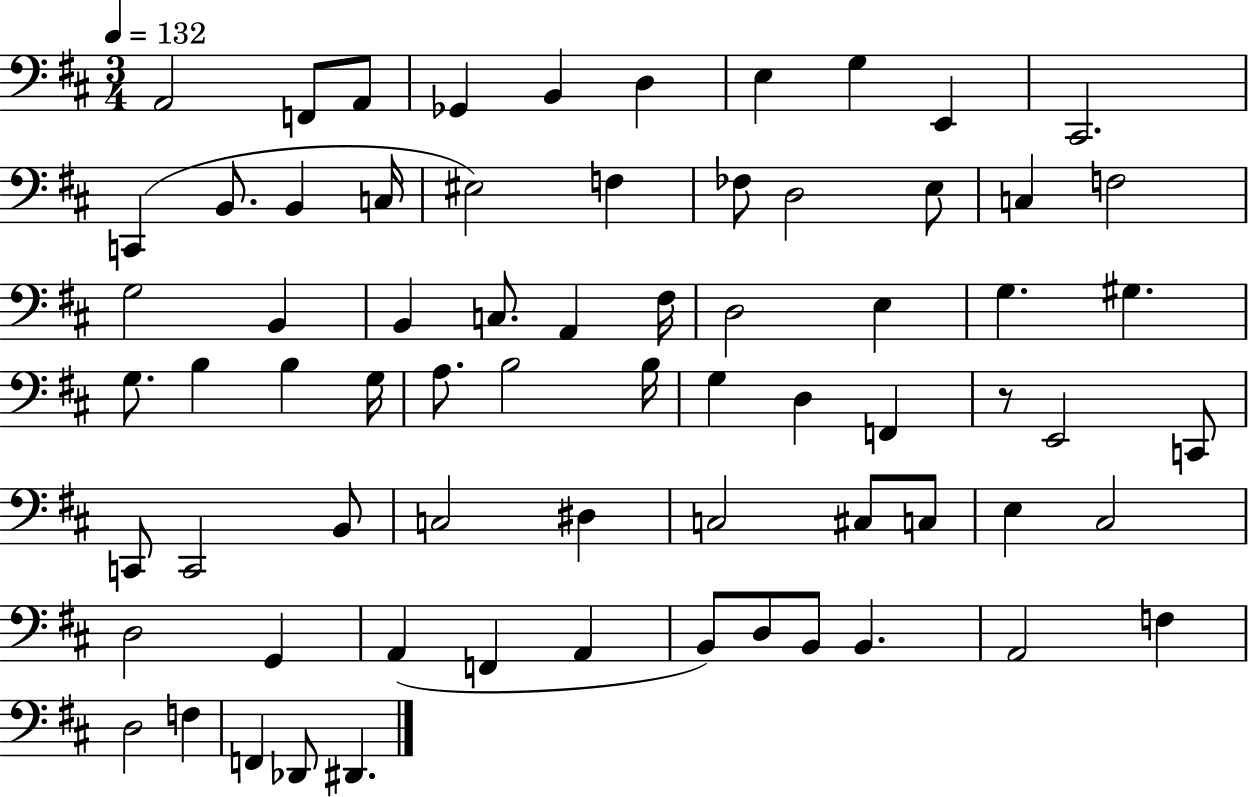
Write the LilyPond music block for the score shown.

{
  \clef bass
  \numericTimeSignature
  \time 3/4
  \key d \major
  \tempo 4 = 132
  a,2 f,8 a,8 | ges,4 b,4 d4 | e4 g4 e,4 | cis,2. | \break c,4( b,8. b,4 c16 | eis2) f4 | fes8 d2 e8 | c4 f2 | \break g2 b,4 | b,4 c8. a,4 fis16 | d2 e4 | g4. gis4. | \break g8. b4 b4 g16 | a8. b2 b16 | g4 d4 f,4 | r8 e,2 c,8 | \break c,8 c,2 b,8 | c2 dis4 | c2 cis8 c8 | e4 cis2 | \break d2 g,4 | a,4( f,4 a,4 | b,8) d8 b,8 b,4. | a,2 f4 | \break d2 f4 | f,4 des,8 dis,4. | \bar "|."
}